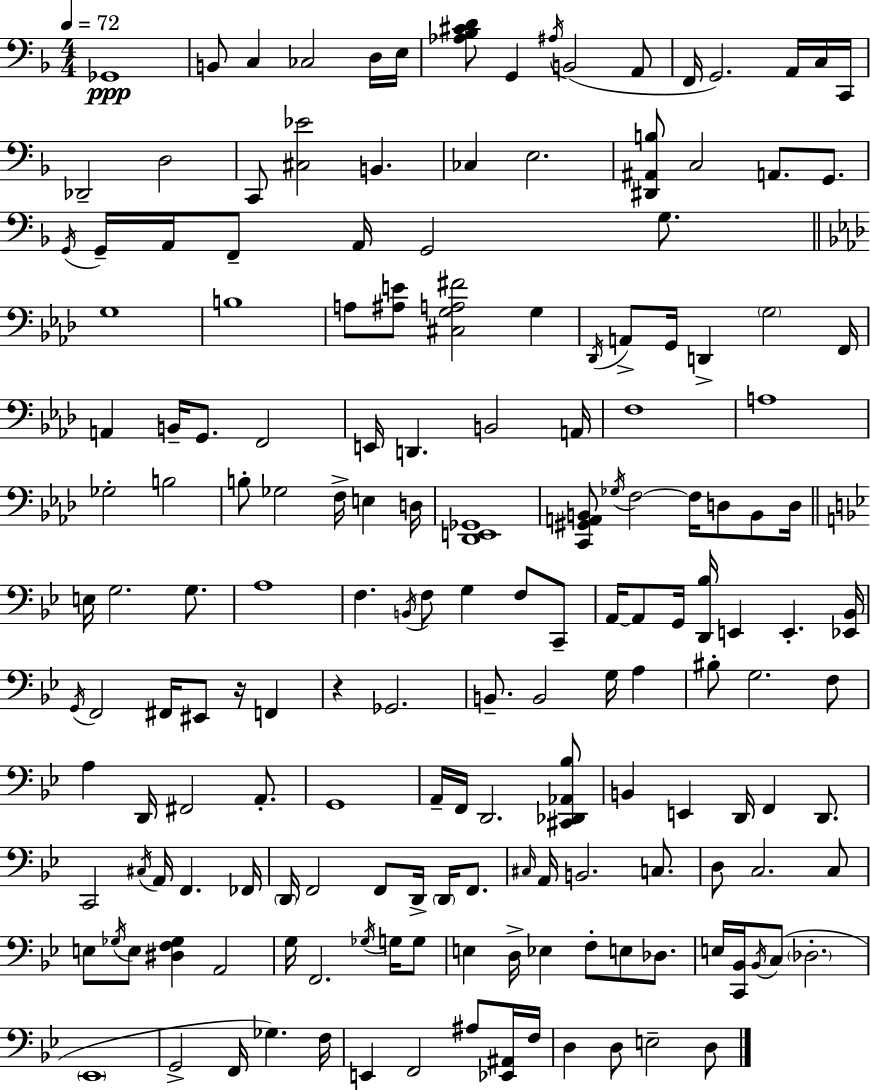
{
  \clef bass
  \numericTimeSignature
  \time 4/4
  \key d \minor
  \tempo 4 = 72
  ges,1\ppp | b,8 c4 ces2 d16 e16 | <aes bes cis' d'>8 g,4 \acciaccatura { ais16 } b,2( a,8 | f,16 g,2.) a,16 c16 c,16 | \break des,2-- d2 | c,8 <cis ees'>2 b,4. | ces4 e2. | <dis, ais, b>8 c2 a,8. g,8. | \break \acciaccatura { g,16 } g,16-- a,16 f,8-- a,16 g,2 g8. | \bar "||" \break \key aes \major g1 | b1 | a8 <ais e'>8 <cis g a fis'>2 g4 | \acciaccatura { des,16 } a,8-> g,16 d,4-> \parenthesize g2 f,16 | \break a,4 b,16-- g,8. f,2 | e,16 d,4. b,2 a,16 | f1 | a1 | \break ges2-. b2 | b8-. ges2 f16-> e4 d16 | <des, e, ges,>1 | <c, gis, a, b,>8 \acciaccatura { ges16 } f2~ f16 d8 b,8 d16 | \break \bar "||" \break \key g \minor e16 g2. g8. | a1 | f4. \acciaccatura { b,16 } f8 g4 f8 c,8-- | a,16~ a,8 g,16 <d, bes>16 e,4 e,4.-. <ees, bes,>16 | \break \acciaccatura { g,16 } f,2 fis,16 eis,8 r16 f,4 | r4 ges,2. | b,8.-- b,2 g16 a4 | bis8-. g2. f8 | \break a4 d,16 fis,2 a,8.-. | g,1 | a,16-- f,16 d,2. <cis, des, aes, bes>8 | b,4 e,4 d,16 f,4 d,8. | \break c,2 \acciaccatura { cis16 } a,16 f,4. fes,16 | \parenthesize d,16 f,2 f,8 d,16-> \parenthesize d,16 f,8. | \grace { cis16 } a,16 b,2. c8. | d8 c2. c8 | \break e8 \acciaccatura { ges16 } e8 <dis f ges>4 a,2 | g16 f,2. \acciaccatura { ges16 } g16 g8 | e4 d16-> ees4 f8-. e8 des8. | e16 <c, bes,>16 \acciaccatura { bes,16 } c8( \parenthesize des2.-. | \break \parenthesize ees,1 | g,2-> f,16 ges4.) f16 | e,4 f,2 ais8 <ees, ais,>16 f16 | d4 d8 e2-- d8 | \break \bar "|."
}